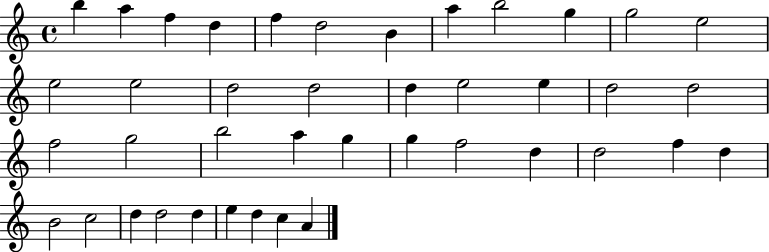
{
  \clef treble
  \time 4/4
  \defaultTimeSignature
  \key c \major
  b''4 a''4 f''4 d''4 | f''4 d''2 b'4 | a''4 b''2 g''4 | g''2 e''2 | \break e''2 e''2 | d''2 d''2 | d''4 e''2 e''4 | d''2 d''2 | \break f''2 g''2 | b''2 a''4 g''4 | g''4 f''2 d''4 | d''2 f''4 d''4 | \break b'2 c''2 | d''4 d''2 d''4 | e''4 d''4 c''4 a'4 | \bar "|."
}